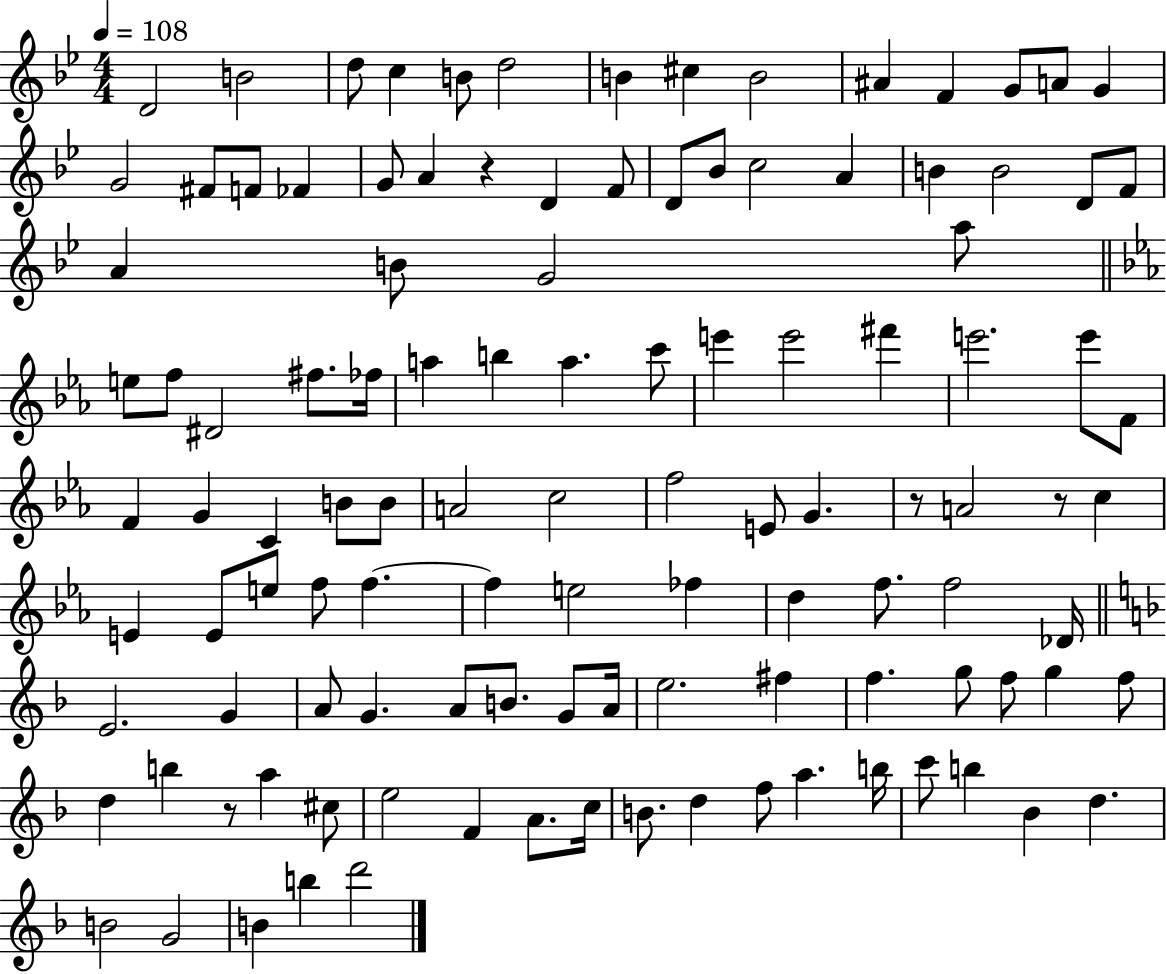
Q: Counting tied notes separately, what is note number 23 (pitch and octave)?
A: D4